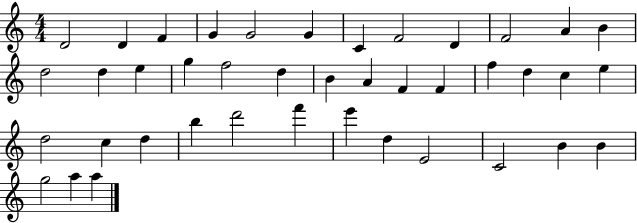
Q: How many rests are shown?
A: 0